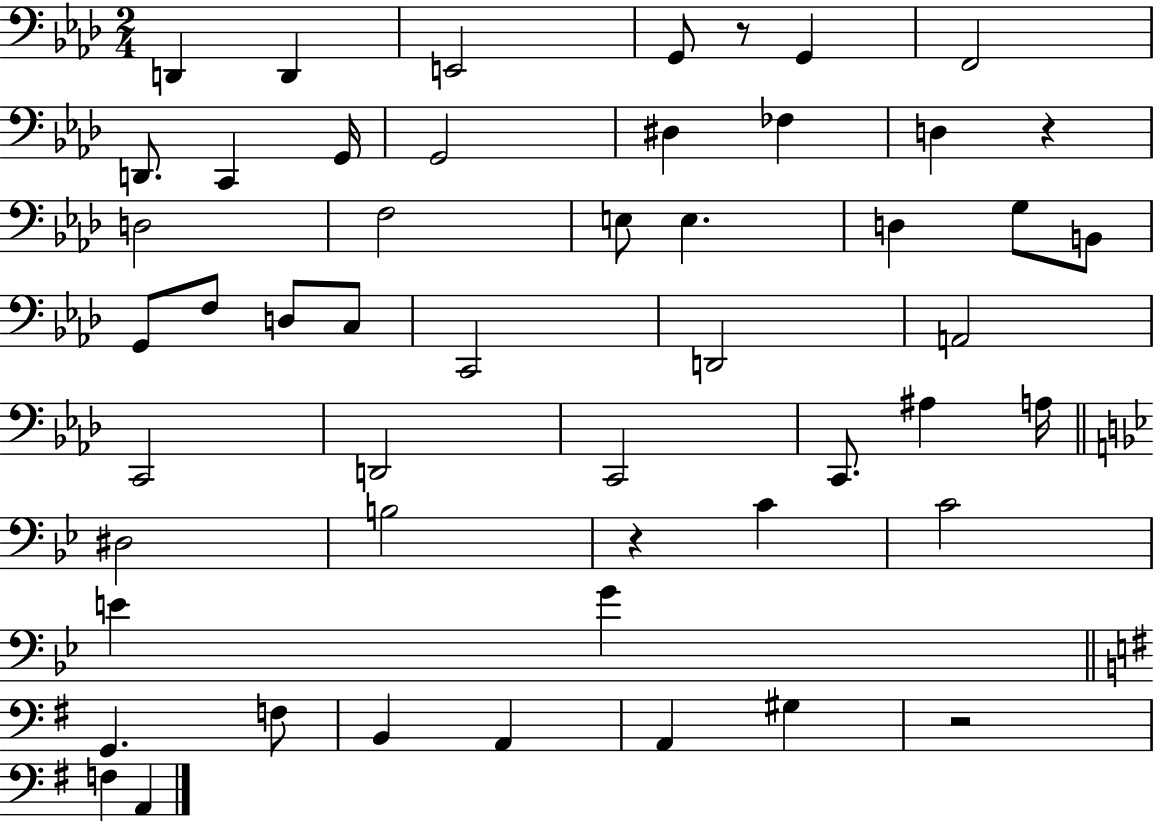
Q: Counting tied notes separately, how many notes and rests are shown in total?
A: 51